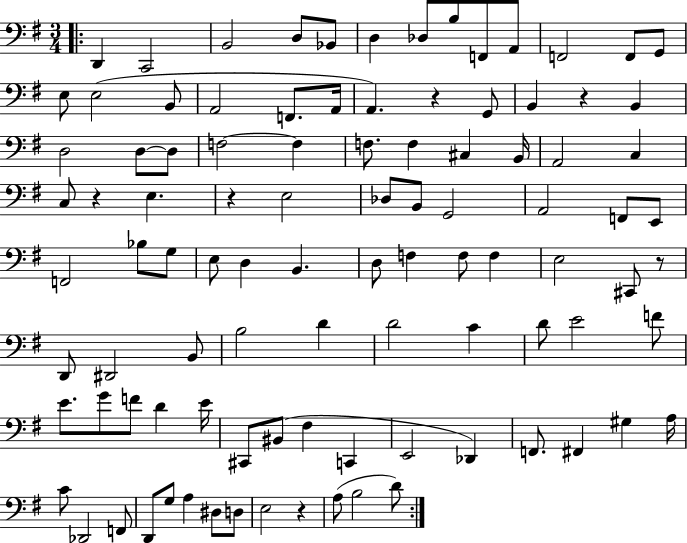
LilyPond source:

{
  \clef bass
  \numericTimeSignature
  \time 3/4
  \key g \major
  \repeat volta 2 { \bar ".|:" d,4 c,2 | b,2 d8 bes,8 | d4 des8 b8 f,8 a,8 | f,2 f,8 g,8 | \break e8 e2( b,8 | a,2 f,8. a,16 | a,4.) r4 g,8 | b,4 r4 b,4 | \break d2 d8~ d8 | f2~ f4 | f8. f4 cis4 b,16 | a,2 c4 | \break c8 r4 e4. | r4 e2 | des8 b,8 g,2 | a,2 f,8 e,8 | \break f,2 bes8 g8 | e8 d4 b,4. | d8 f4 f8 f4 | e2 cis,8 r8 | \break d,8 dis,2 b,8 | b2 d'4 | d'2 c'4 | d'8 e'2 f'8 | \break e'8. g'8 f'8 d'4 e'16 | cis,8 bis,8( fis4 c,4 | e,2 des,4) | f,8. fis,4 gis4 a16 | \break c'8 des,2 f,8 | d,8 g8 a4 dis8 d8 | e2 r4 | a8( b2 d'8) | \break }
}